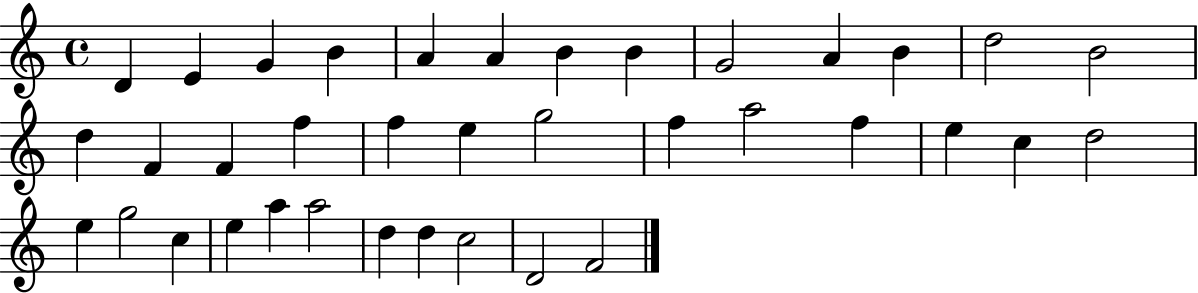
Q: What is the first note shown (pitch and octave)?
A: D4